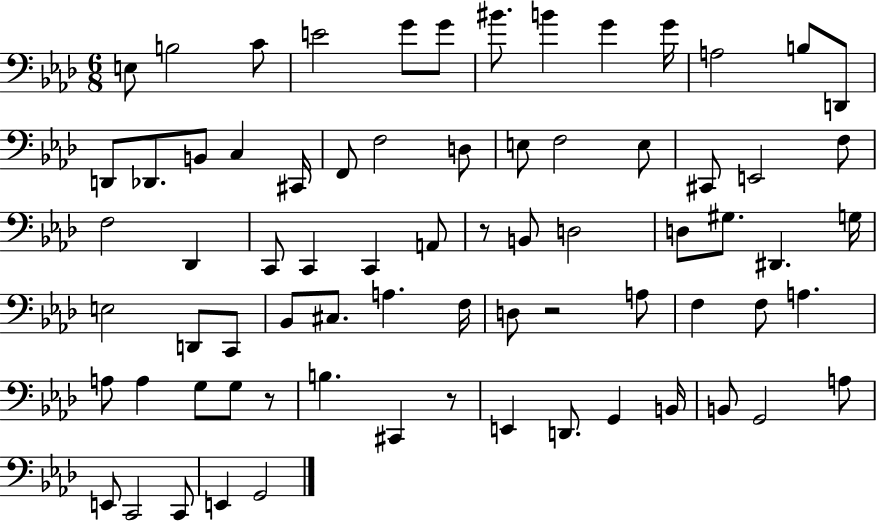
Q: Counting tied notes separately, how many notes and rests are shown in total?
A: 73